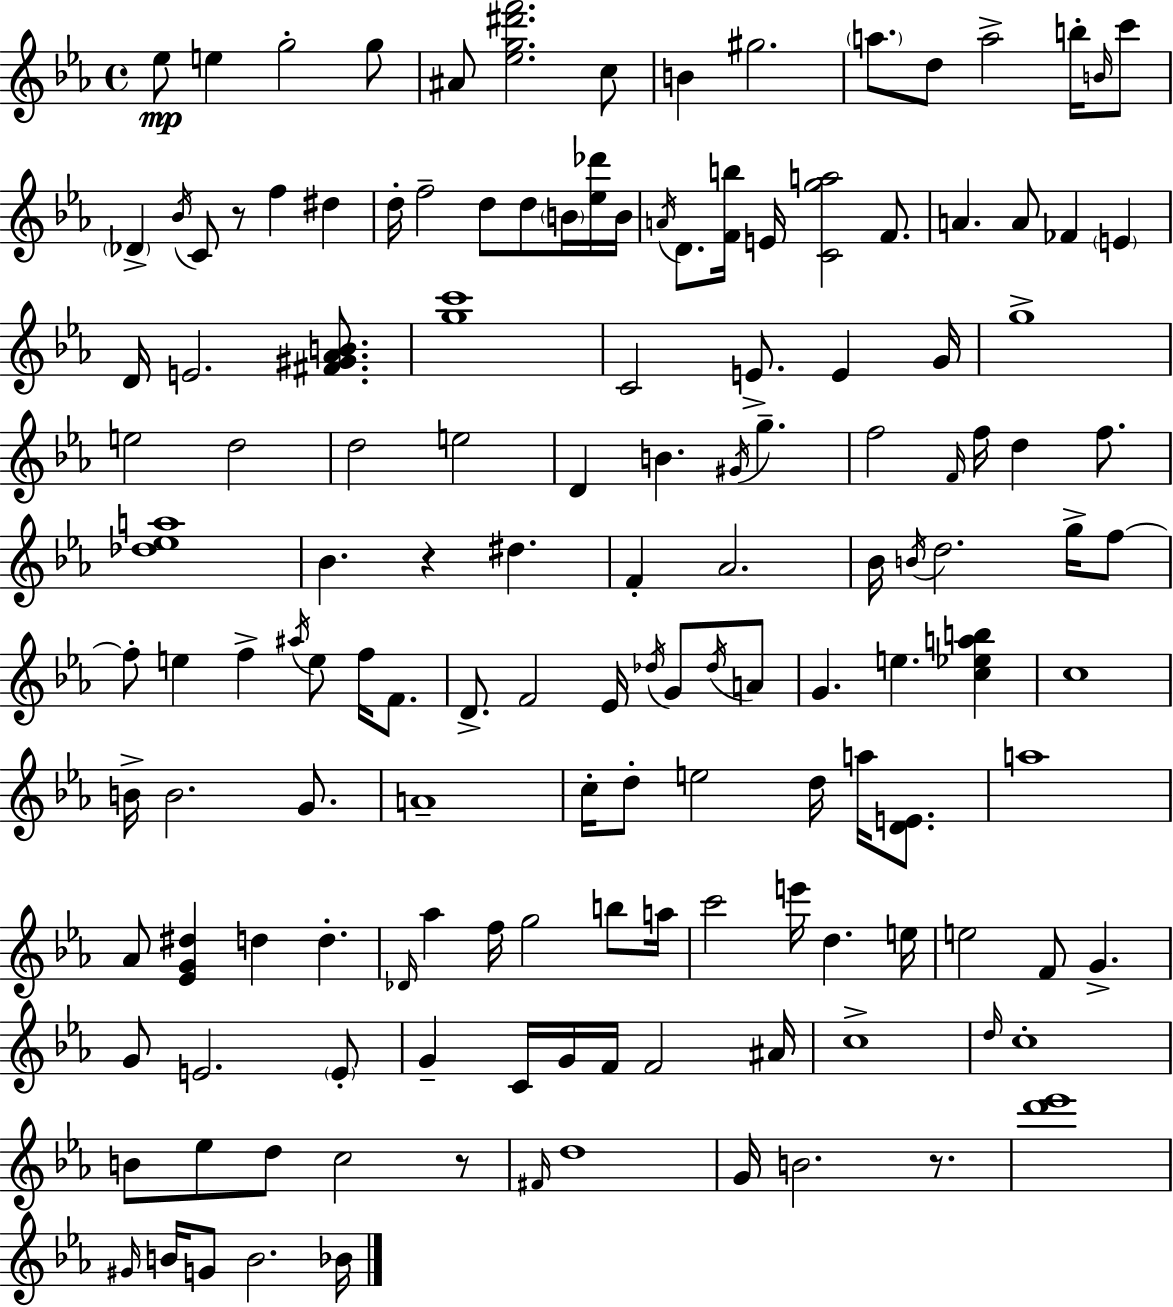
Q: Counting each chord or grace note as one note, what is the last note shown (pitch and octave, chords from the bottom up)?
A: Bb4